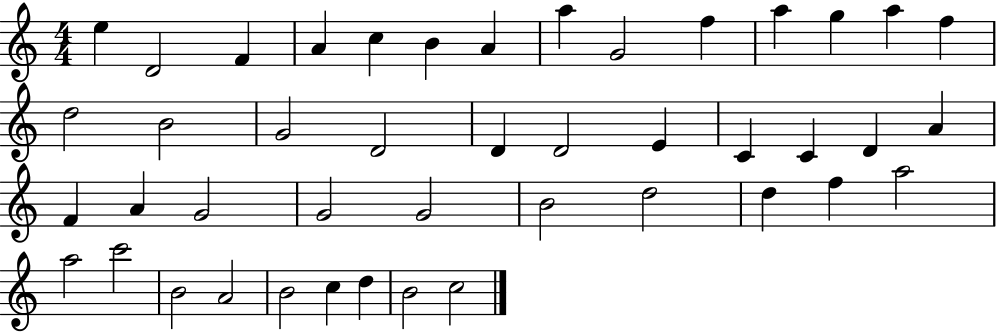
{
  \clef treble
  \numericTimeSignature
  \time 4/4
  \key c \major
  e''4 d'2 f'4 | a'4 c''4 b'4 a'4 | a''4 g'2 f''4 | a''4 g''4 a''4 f''4 | \break d''2 b'2 | g'2 d'2 | d'4 d'2 e'4 | c'4 c'4 d'4 a'4 | \break f'4 a'4 g'2 | g'2 g'2 | b'2 d''2 | d''4 f''4 a''2 | \break a''2 c'''2 | b'2 a'2 | b'2 c''4 d''4 | b'2 c''2 | \break \bar "|."
}